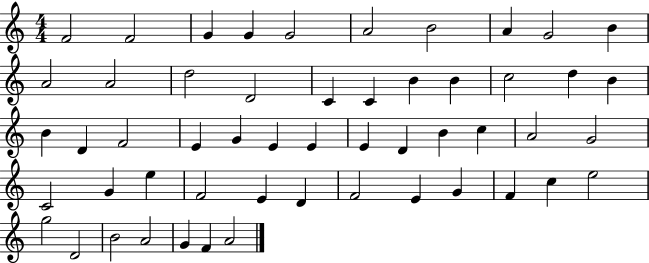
{
  \clef treble
  \numericTimeSignature
  \time 4/4
  \key c \major
  f'2 f'2 | g'4 g'4 g'2 | a'2 b'2 | a'4 g'2 b'4 | \break a'2 a'2 | d''2 d'2 | c'4 c'4 b'4 b'4 | c''2 d''4 b'4 | \break b'4 d'4 f'2 | e'4 g'4 e'4 e'4 | e'4 d'4 b'4 c''4 | a'2 g'2 | \break c'2 g'4 e''4 | f'2 e'4 d'4 | f'2 e'4 g'4 | f'4 c''4 e''2 | \break g''2 d'2 | b'2 a'2 | g'4 f'4 a'2 | \bar "|."
}